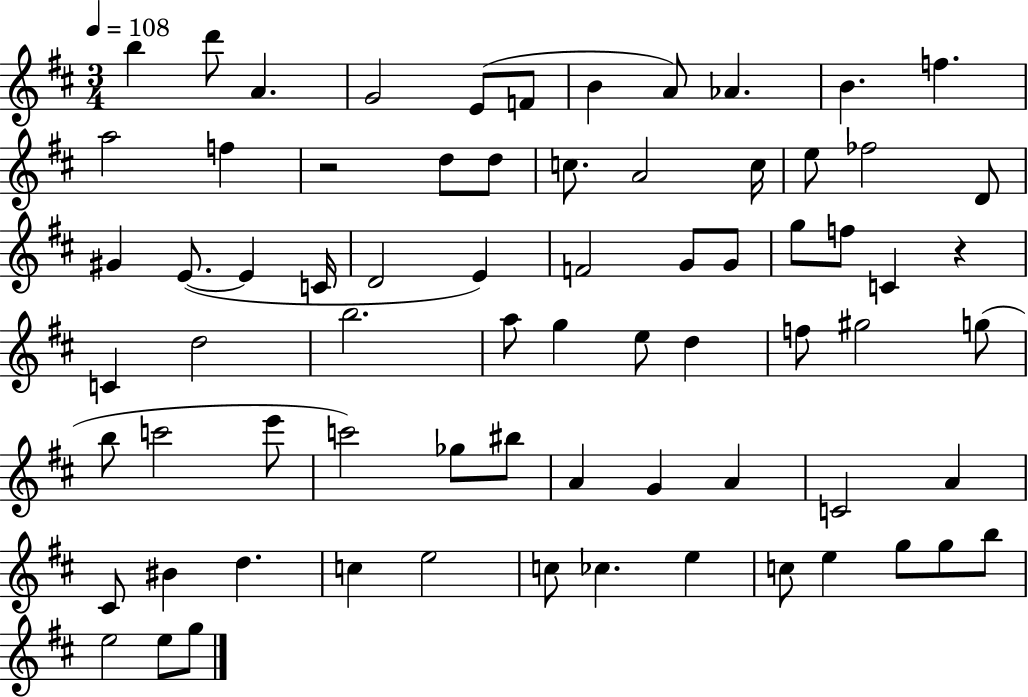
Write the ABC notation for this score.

X:1
T:
M:3/4
L:1/8
Q:1/4=108
K:D
b2 d' A3 | G4 (E =F | B2 A) _A3 | B3 =f3 |
a4 =f2 | z4 d d | =c3/2 A4 =c/2 | e _f4 D |
^G2 (E3/2- E2 =C/2 | D4 E2) | =F4 G G | g =f =C2 z2 |
=C2 d4 | b6 | a g2 e d2 | =f ^g4 (=g |
b =c'4 e' | =c'4) _g ^b | A2 G2 A2 | =C4 A2 |
C ^B2 d3 | =c2 e4 | =c _c3 e2 | =c e2 g g b |
e4 e g |]